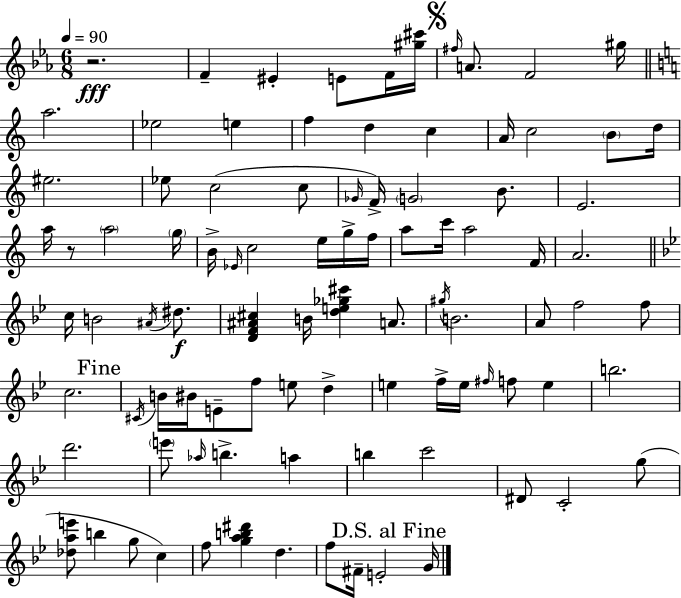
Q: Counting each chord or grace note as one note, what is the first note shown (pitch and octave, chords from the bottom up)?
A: F4